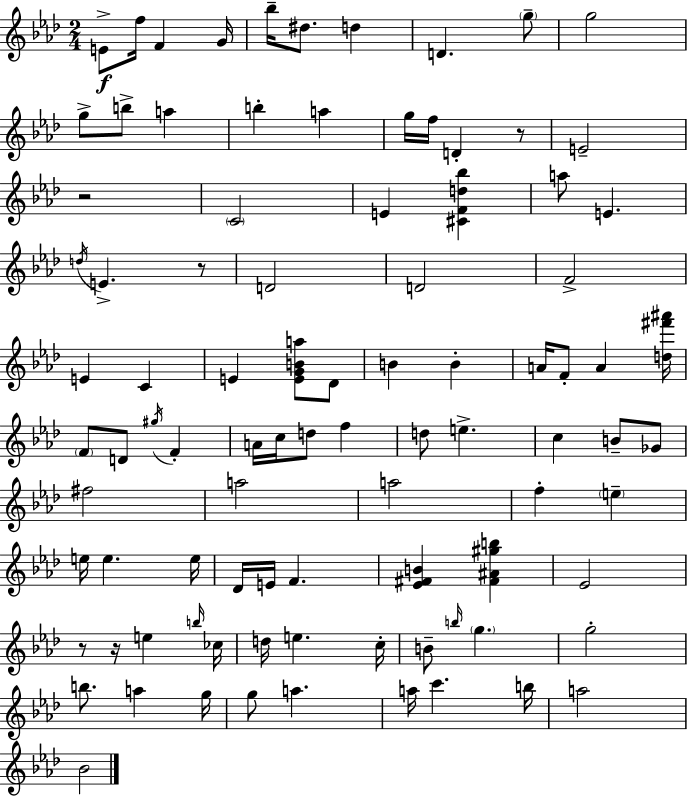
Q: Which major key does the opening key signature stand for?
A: Ab major